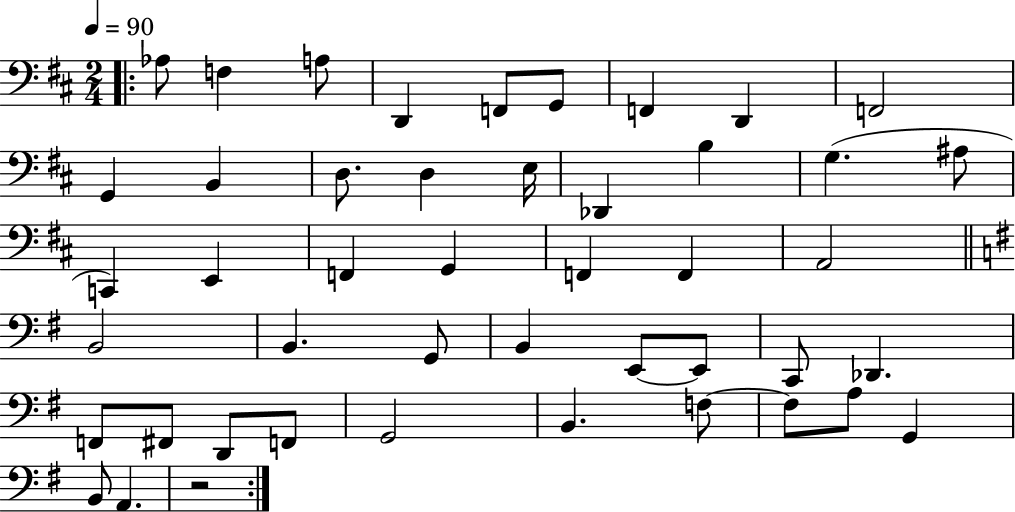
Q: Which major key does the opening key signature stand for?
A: D major